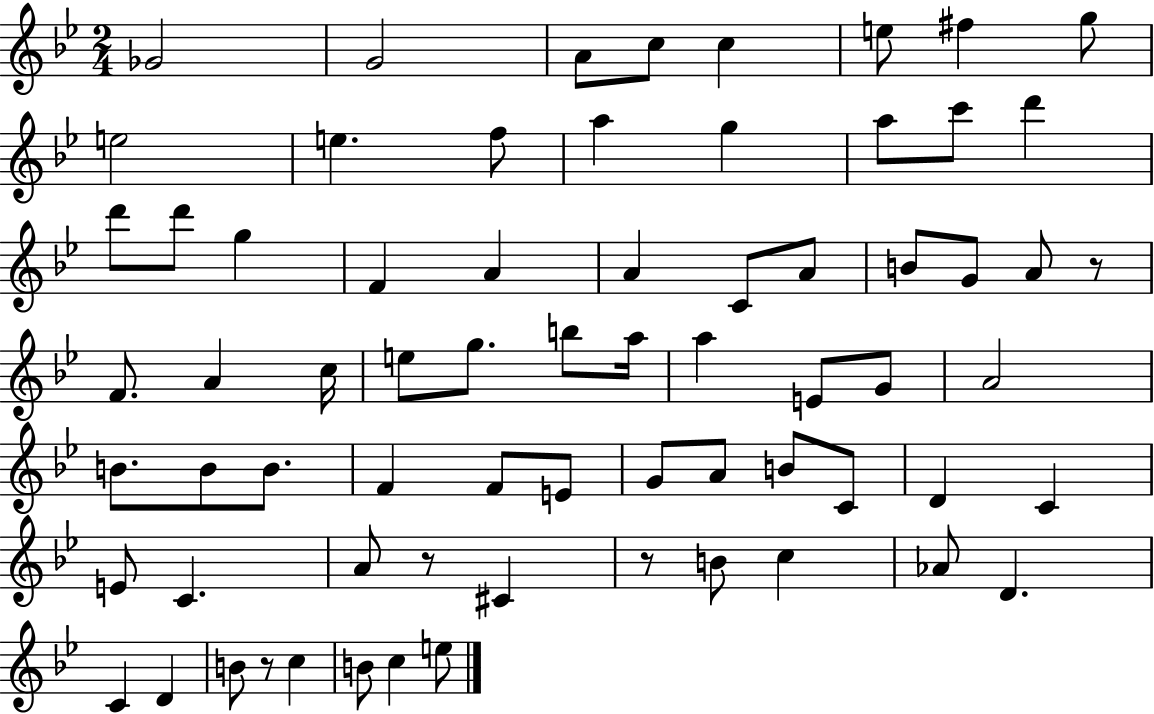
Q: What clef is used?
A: treble